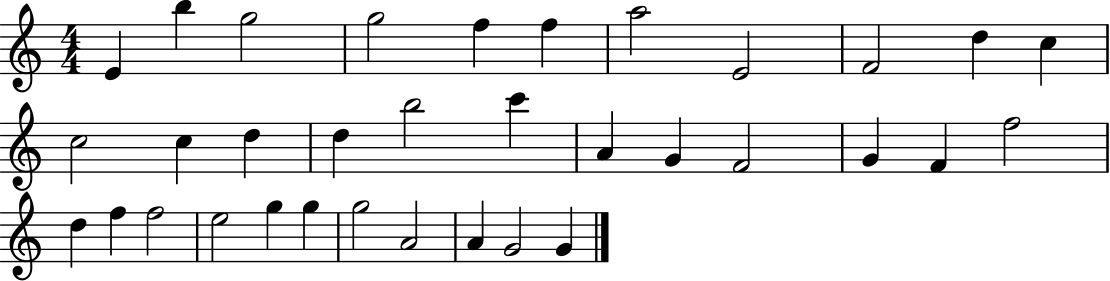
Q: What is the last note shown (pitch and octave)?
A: G4